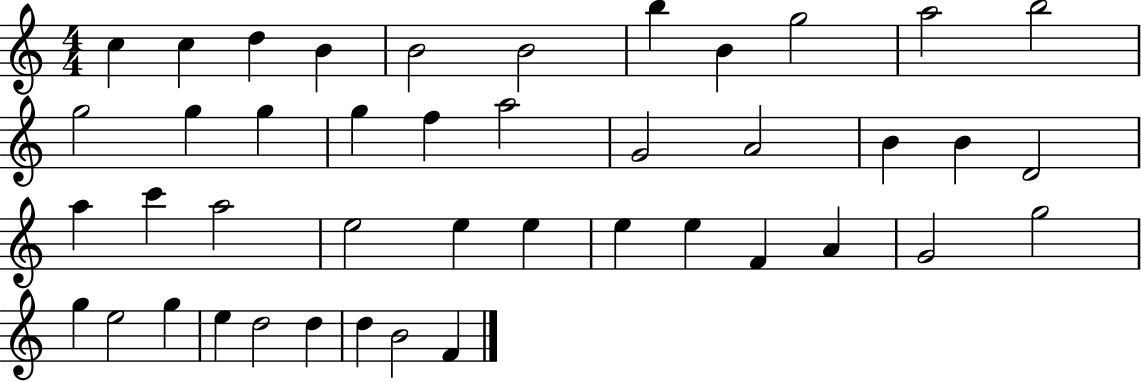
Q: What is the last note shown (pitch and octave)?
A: F4